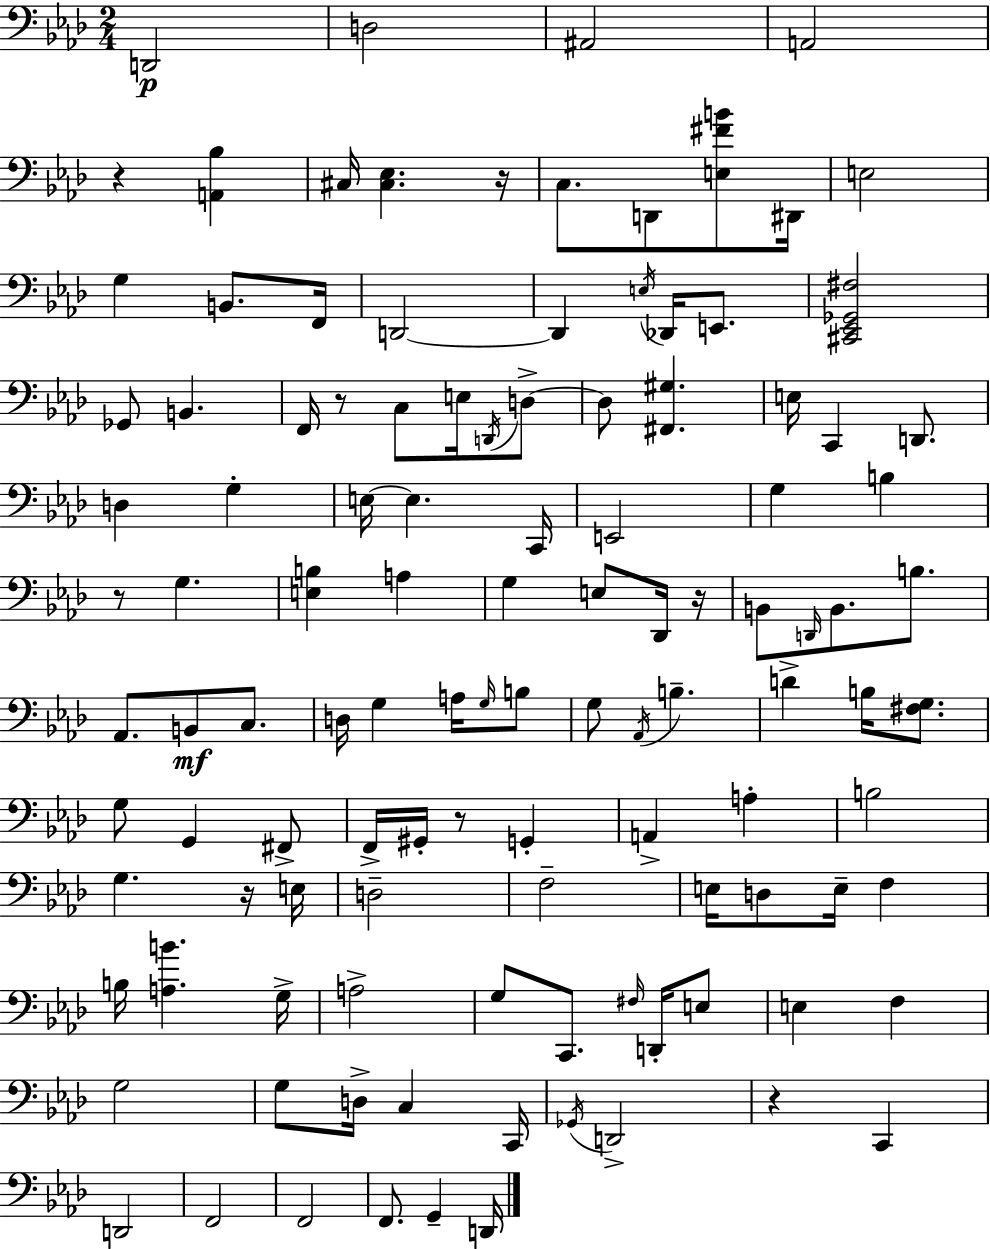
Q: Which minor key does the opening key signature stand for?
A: F minor